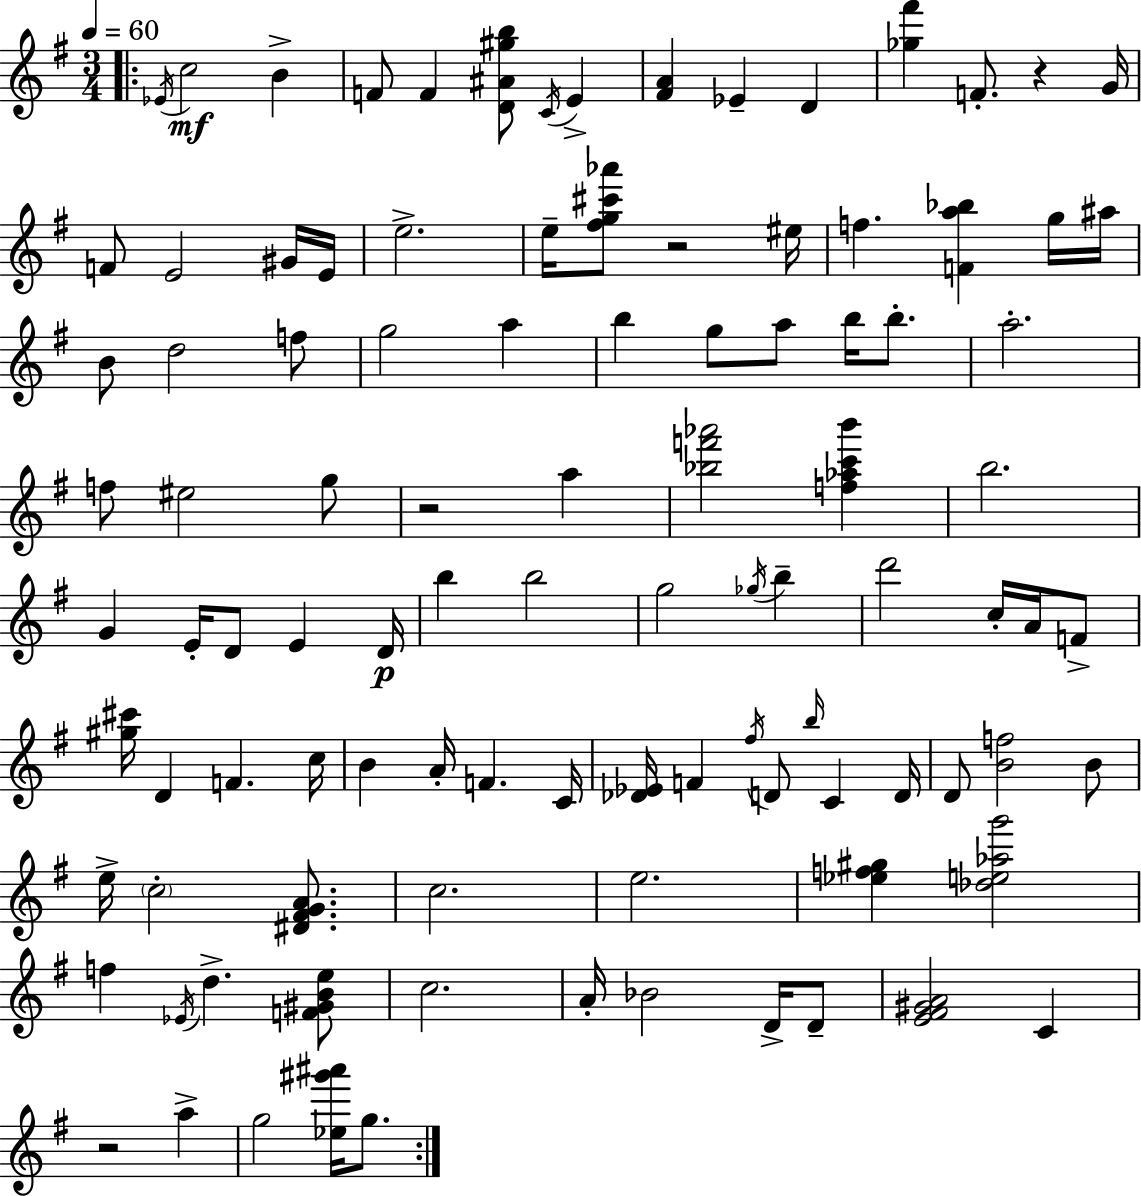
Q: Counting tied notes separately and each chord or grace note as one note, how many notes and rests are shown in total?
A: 102